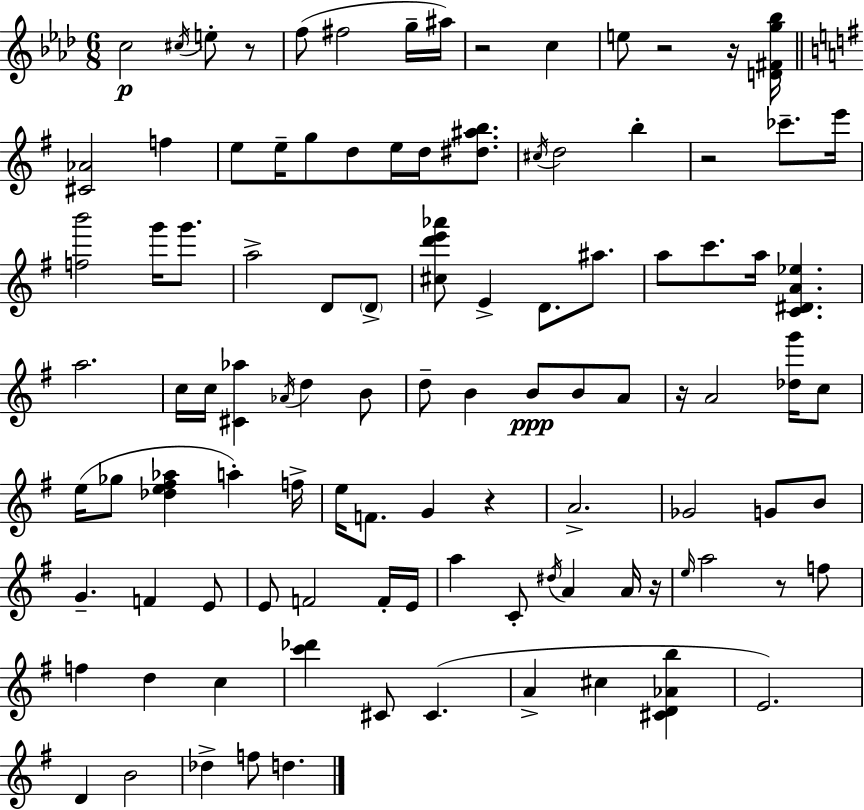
{
  \clef treble
  \numericTimeSignature
  \time 6/8
  \key aes \major
  c''2\p \acciaccatura { cis''16 } e''8-. r8 | f''8( fis''2 g''16-- ais''16) | r2 c''4 | e''8 r2 r16 <d' fis' g'' bes''>16 | \break \bar "||" \break \key g \major <cis' aes'>2 f''4 | e''8 e''16-- g''8 d''8 e''16 d''16 <dis'' ais'' b''>8. | \acciaccatura { cis''16 } d''2 b''4-. | r2 ces'''8.-- e'''16 | \break <f'' b'''>2 g'''16 g'''8. | a''2-> d'8 \parenthesize d'8-> | <cis'' d''' e''' aes'''>8 e'4-> d'8. ais''8. | a''8 c'''8. a''16 <c' dis' a' ees''>4. | \break a''2. | c''16 c''16 <cis' aes''>4 \acciaccatura { aes'16 } d''4 b'8 | d''8-- b'4 b'8\ppp b'8 a'8 | r16 a'2 <des'' g'''>16 c''8 | \break e''16( ges''8 <des'' e'' fis'' aes''>4 a''4-.) f''16-> | e''16 f'8. g'4 r4 | a'2.-> | ges'2 g'8 b'8 | \break g'4.-- f'4 e'8 | e'8 f'2 f'16-. e'16 | a''4 c'8-. \acciaccatura { dis''16 } a'4 a'16 r16 | \grace { e''16 } a''2 r8 f''8 | \break f''4 d''4 c''4 | <c''' des'''>4 cis'8 cis'4.( | a'4-> cis''4 <cis' d' aes' b''>4 | e'2.) | \break d'4 b'2 | des''4-> f''8 d''4. | \bar "|."
}